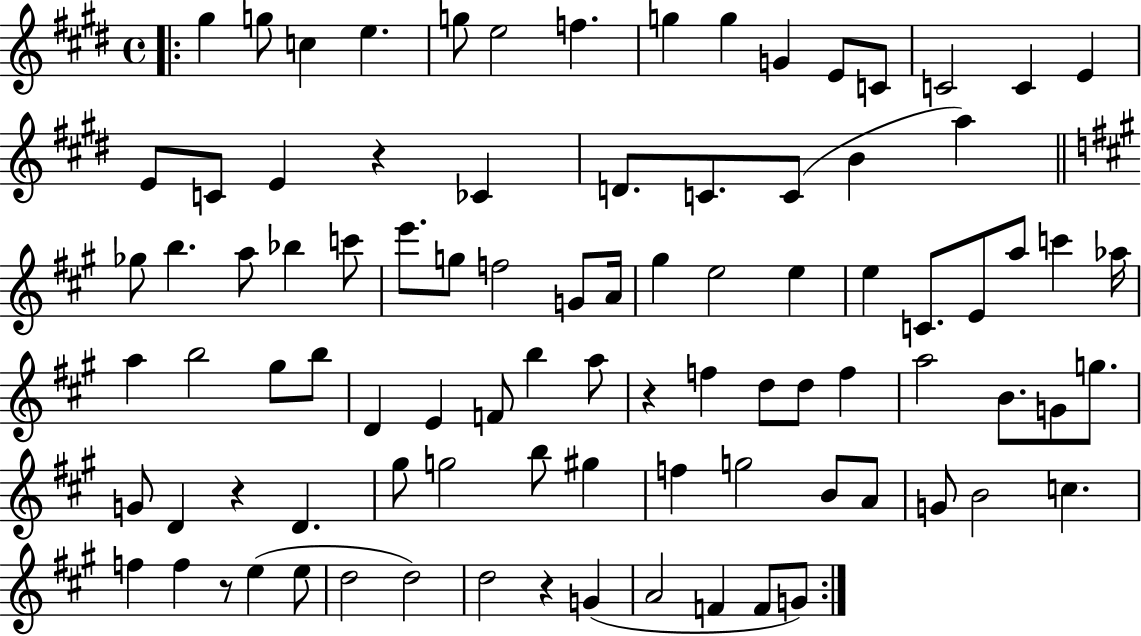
G#5/q G5/e C5/q E5/q. G5/e E5/h F5/q. G5/q G5/q G4/q E4/e C4/e C4/h C4/q E4/q E4/e C4/e E4/q R/q Cb4/q D4/e. C4/e. C4/e B4/q A5/q Gb5/e B5/q. A5/e Bb5/q C6/e E6/e. G5/e F5/h G4/e A4/s G#5/q E5/h E5/q E5/q C4/e. E4/e A5/e C6/q Ab5/s A5/q B5/h G#5/e B5/e D4/q E4/q F4/e B5/q A5/e R/q F5/q D5/e D5/e F5/q A5/h B4/e. G4/e G5/e. G4/e D4/q R/q D4/q. G#5/e G5/h B5/e G#5/q F5/q G5/h B4/e A4/e G4/e B4/h C5/q. F5/q F5/q R/e E5/q E5/e D5/h D5/h D5/h R/q G4/q A4/h F4/q F4/e G4/e